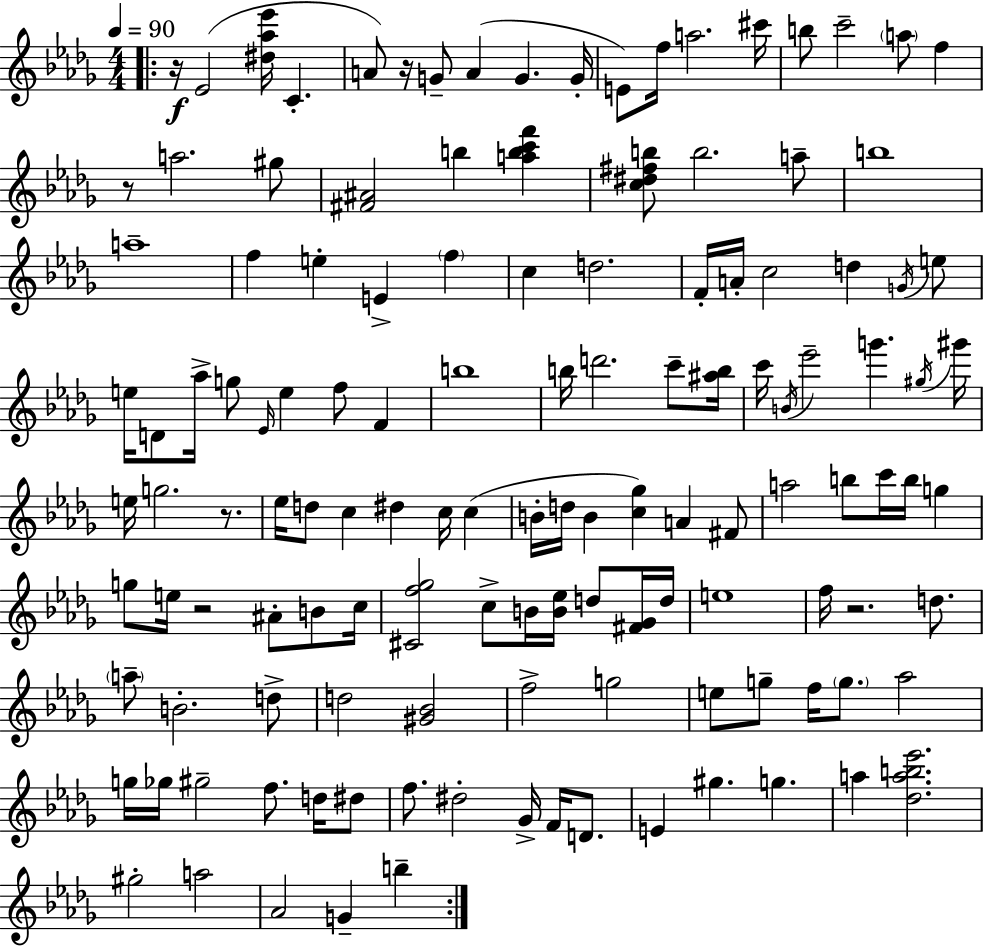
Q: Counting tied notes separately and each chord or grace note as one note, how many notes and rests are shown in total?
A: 130